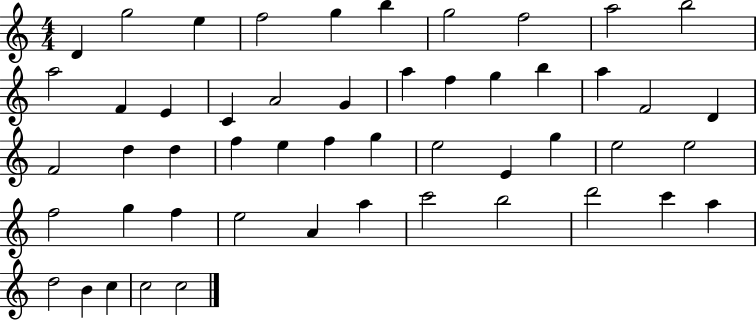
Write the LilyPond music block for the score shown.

{
  \clef treble
  \numericTimeSignature
  \time 4/4
  \key c \major
  d'4 g''2 e''4 | f''2 g''4 b''4 | g''2 f''2 | a''2 b''2 | \break a''2 f'4 e'4 | c'4 a'2 g'4 | a''4 f''4 g''4 b''4 | a''4 f'2 d'4 | \break f'2 d''4 d''4 | f''4 e''4 f''4 g''4 | e''2 e'4 g''4 | e''2 e''2 | \break f''2 g''4 f''4 | e''2 a'4 a''4 | c'''2 b''2 | d'''2 c'''4 a''4 | \break d''2 b'4 c''4 | c''2 c''2 | \bar "|."
}